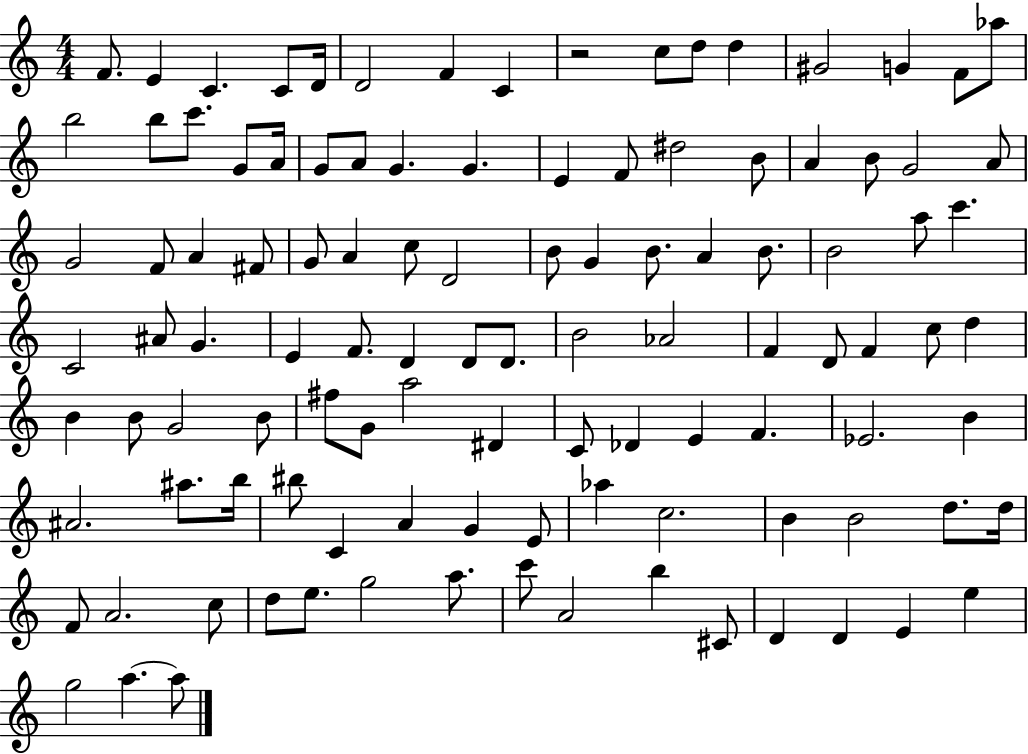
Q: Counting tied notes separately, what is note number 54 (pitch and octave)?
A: D4